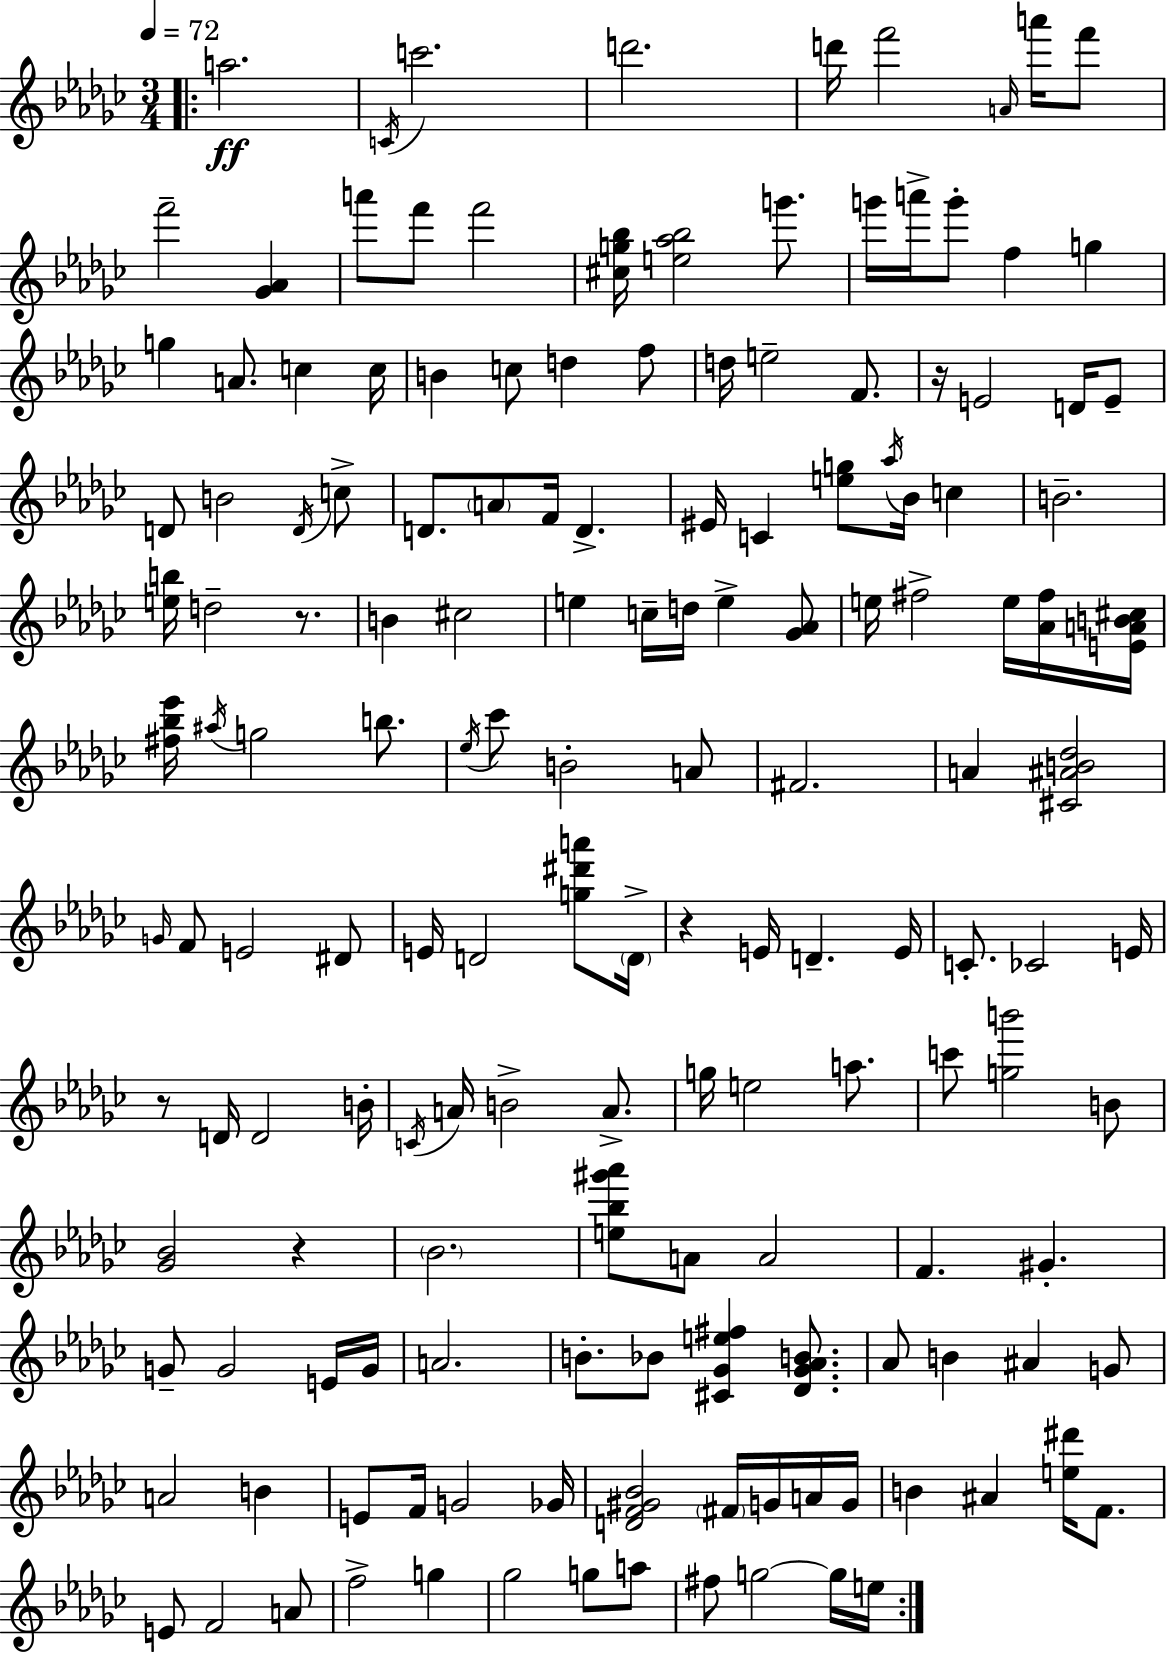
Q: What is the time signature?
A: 3/4